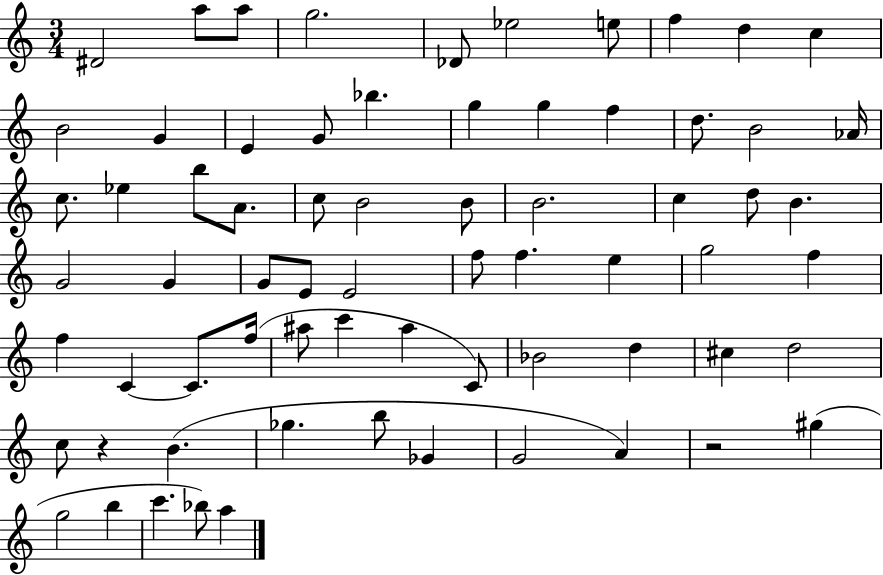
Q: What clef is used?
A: treble